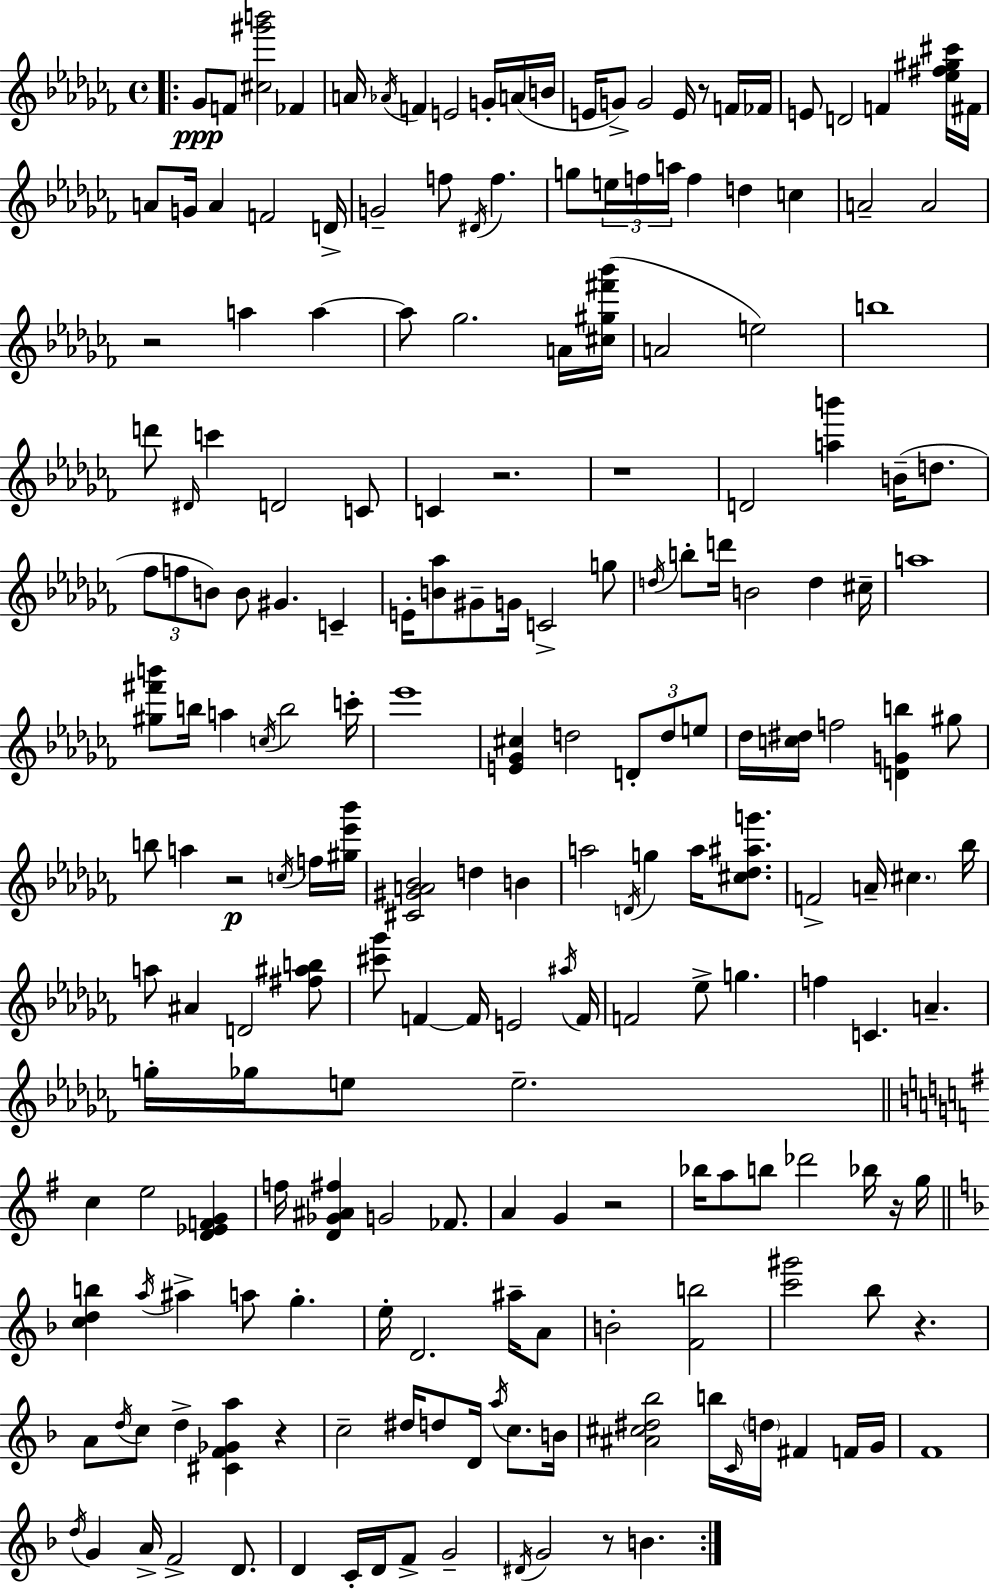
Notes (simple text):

Gb4/e F4/e [C#5,G#6,B6]/h Fb4/q A4/s {Ab4/s} F4/q E4/h G4/s A4/s B4/s E4/s G4/e G4/h E4/s R/e F4/s Fb4/s E4/e D4/h F4/q [Eb5,F#5,G#5,C#6]/s F#4/s A4/e G4/s A4/q F4/h D4/s G4/h F5/e {D#4/s} F5/q. G5/e 3(E5/s F5/s A5/s) F5/q D5/q C5/q A4/h A4/h R/h A5/q A5/q A5/e Gb5/h. A4/s [C#5,G#5,F#6,Bb6]/s A4/h E5/h B5/w D6/e {D#4/s} C6/q D4/h C4/e C4/q R/h. R/w D4/h [A5,B6]/q B4/s D5/e. 3(Fb5/e F5/e B4/e) B4/e G#4/q. C4/q E4/s [B4,Ab5]/e G#4/e G4/s C4/h G5/e {D5/s} B5/e D6/s B4/h D5/q C#5/s A5/w [G#5,F#6,B6]/e B5/s A5/q {C5/s} B5/h C6/s Eb6/w [E4,Gb4,C#5]/q D5/h 3(D4/e D5/e E5/e) Db5/s [C5,D#5]/s F5/h [D4,G4,B5]/q G#5/e B5/e A5/q R/h {C5/s} F5/s [G#5,Eb6,Bb6]/s [C#4,G#4,A4,Bb4]/h D5/q B4/q A5/h {D4/s} G5/q A5/s [C#5,Db5,A#5,G6]/e. F4/h A4/s C#5/q. Bb5/s A5/e A#4/q D4/h [F#5,A#5,B5]/e [C#6,Gb6]/e F4/q F4/s E4/h {A#5/s} F4/s F4/h Eb5/e G5/q. F5/q C4/q. A4/q. G5/s Gb5/s E5/e E5/h. C5/q E5/h [D4,Eb4,F4,G4]/q F5/s [D4,Gb4,A#4,F#5]/q G4/h Fb4/e. A4/q G4/q R/h Bb5/s A5/e B5/e Db6/h Bb5/s R/s G5/s [C5,D5,B5]/q {A5/s} A#5/q A5/e G5/q. E5/s D4/h. A#5/s A4/e B4/h [F4,B5]/h [C6,G#6]/h Bb5/e R/q. A4/e {D5/s} C5/e D5/q [C#4,F4,Gb4,A5]/q R/q C5/h D#5/s D5/e D4/s {A5/s} C5/e. B4/s [A#4,C#5,D#5,Bb5]/h B5/s {C4/s} D5/s F#4/q F4/s G4/s F4/w {D5/s} G4/q A4/s F4/h D4/e. D4/q C4/s D4/s F4/e G4/h {D#4/s} G4/h R/e B4/q.